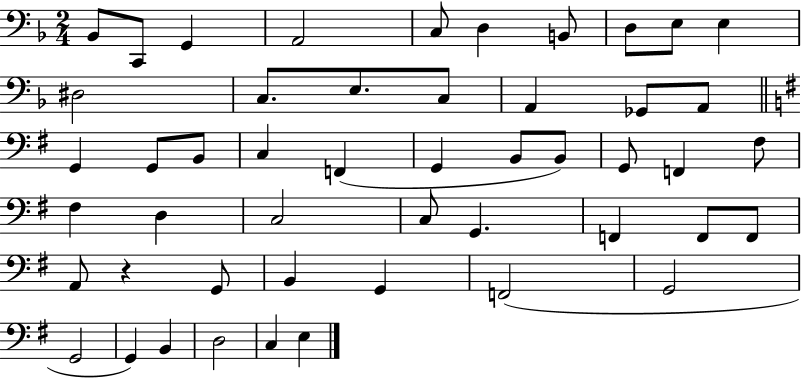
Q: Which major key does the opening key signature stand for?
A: F major